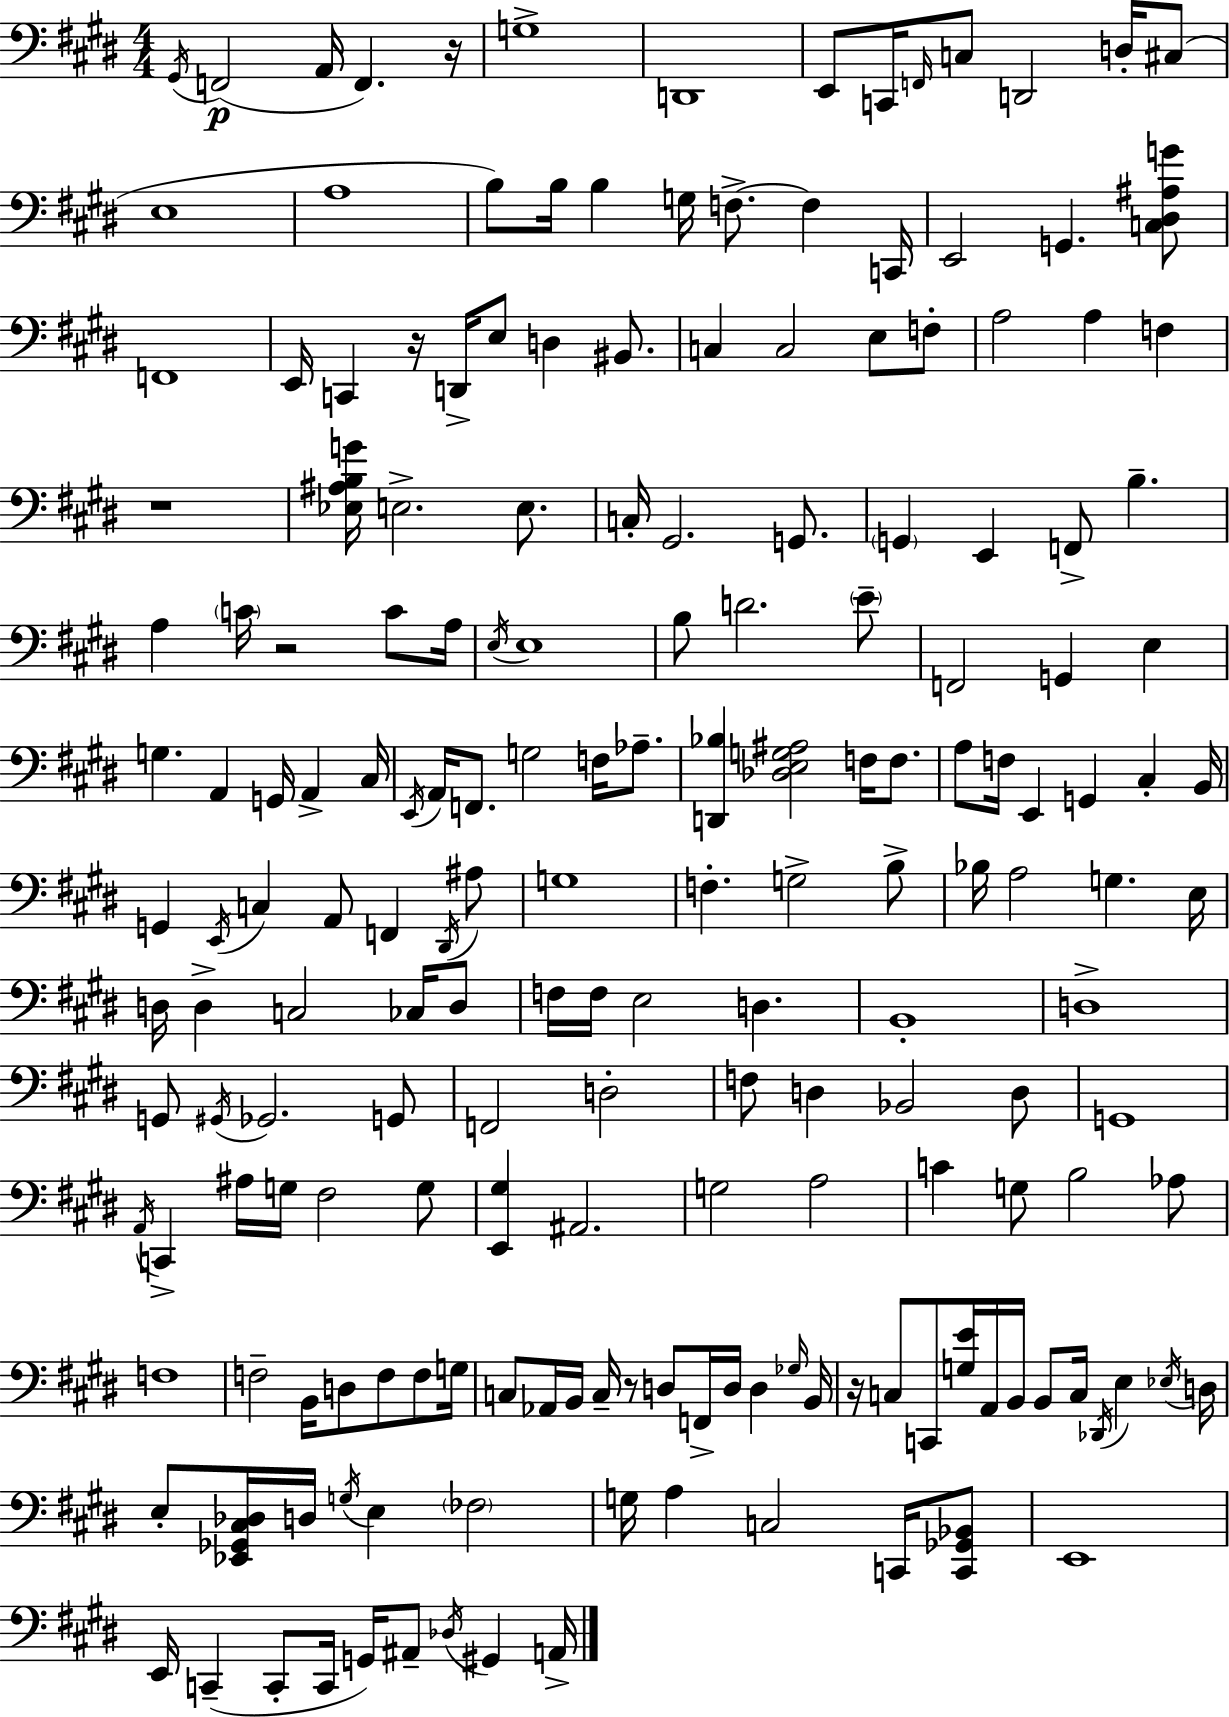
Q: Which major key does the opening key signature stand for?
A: E major